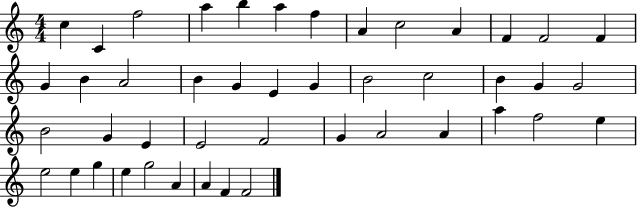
X:1
T:
M:4/4
L:1/8
K:C
c2 C2 f4 | a2 b2 a2 f2 | A2 c4 A2 | F2 F4 F2 |
G2 B2 A4 | B2 G2 E2 G2 | B4 c4 | B2 G2 G4 |
B4 G2 E2 | E4 F4 | G2 A4 A2 | a2 f4 e2 |
e4 e2 g2 | e2 g4 A2 | A2 F2 F4 |]